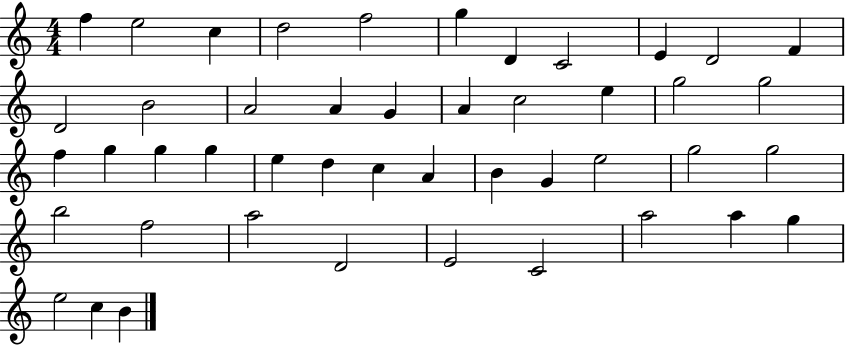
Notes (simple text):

F5/q E5/h C5/q D5/h F5/h G5/q D4/q C4/h E4/q D4/h F4/q D4/h B4/h A4/h A4/q G4/q A4/q C5/h E5/q G5/h G5/h F5/q G5/q G5/q G5/q E5/q D5/q C5/q A4/q B4/q G4/q E5/h G5/h G5/h B5/h F5/h A5/h D4/h E4/h C4/h A5/h A5/q G5/q E5/h C5/q B4/q